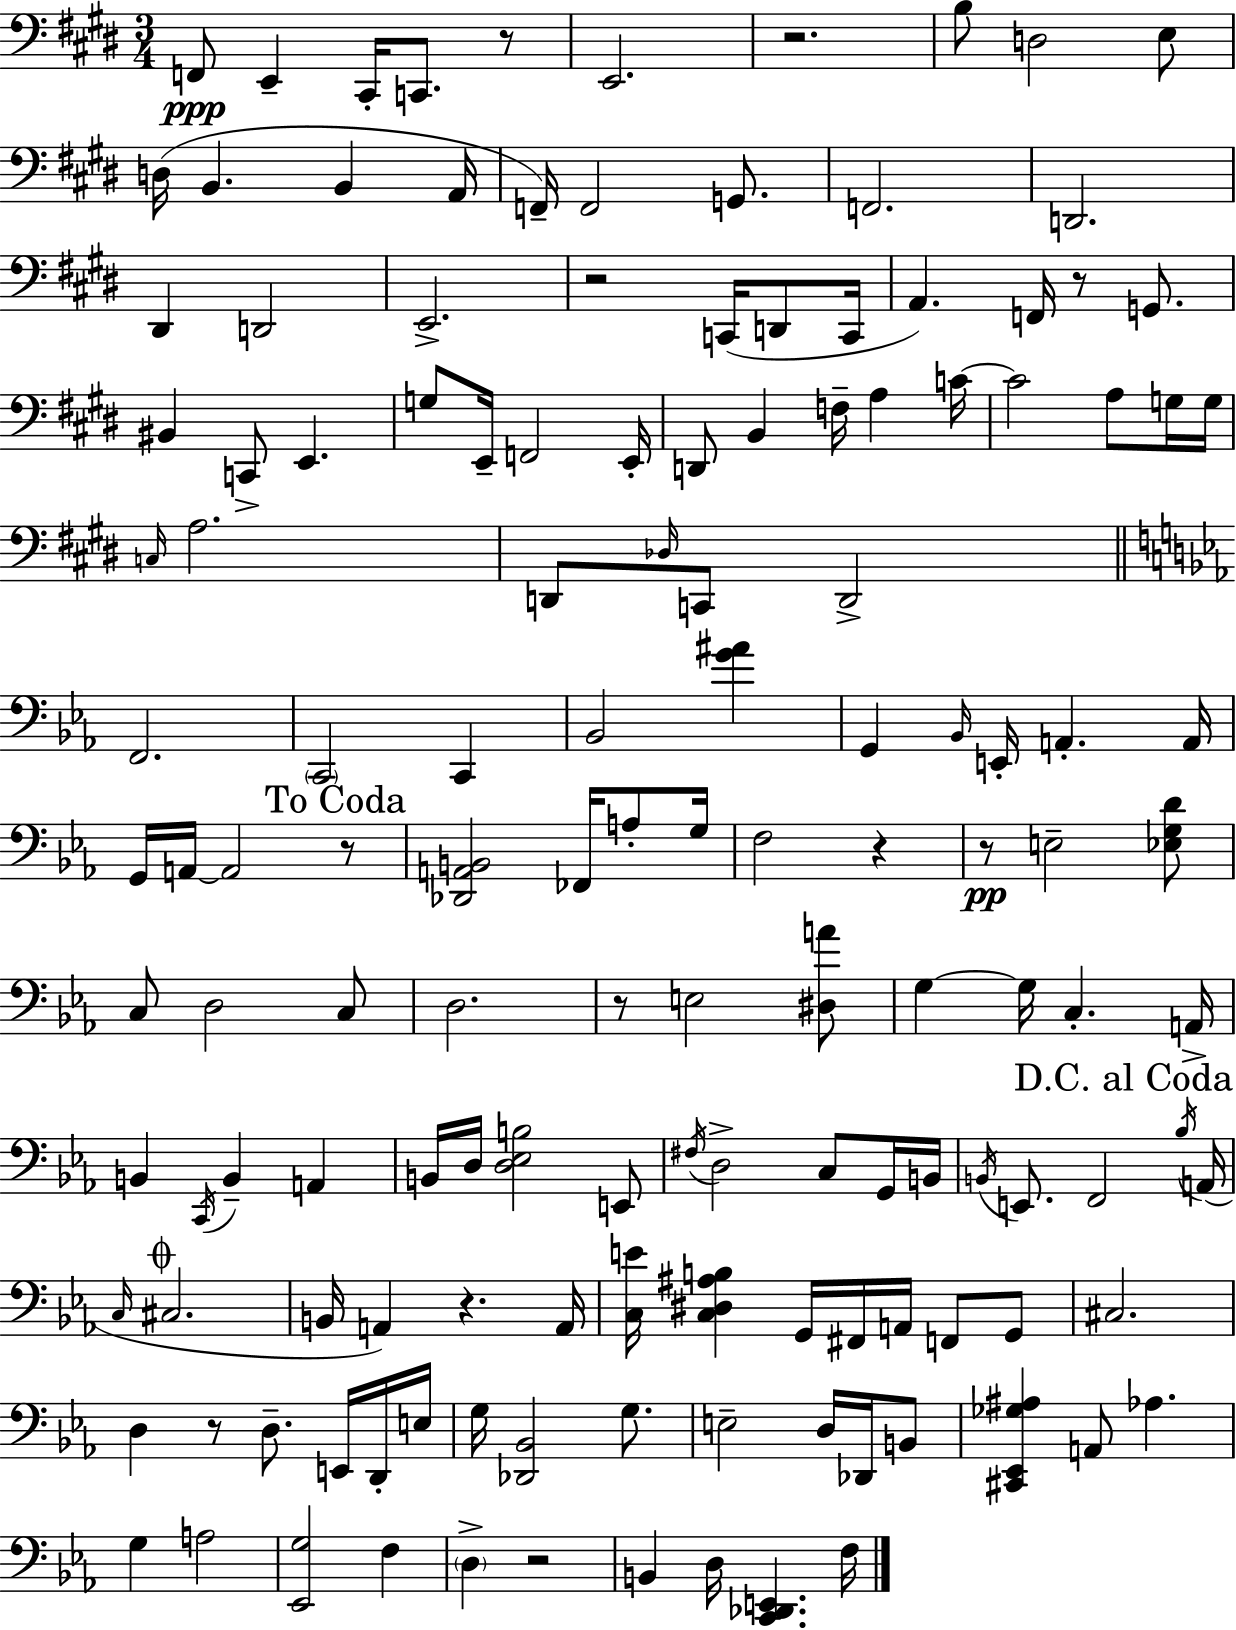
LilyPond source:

{
  \clef bass
  \numericTimeSignature
  \time 3/4
  \key e \major
  f,8\ppp e,4-- cis,16-. c,8. r8 | e,2. | r2. | b8 d2 e8 | \break d16( b,4. b,4 a,16 | f,16--) f,2 g,8. | f,2. | d,2. | \break dis,4 d,2 | e,2.-> | r2 c,16( d,8 c,16 | a,4.) f,16 r8 g,8. | \break bis,4 c,8-> e,4. | g8 e,16-- f,2 e,16-. | d,8 b,4 f16-- a4 c'16~ | c'2 a8 g16 g16 | \break \grace { c16 } a2. | d,8 \grace { des16 } c,8 d,2-> | \bar "||" \break \key c \minor f,2. | \parenthesize c,2 c,4 | bes,2 <g' ais'>4 | g,4 \grace { bes,16 } e,16-. a,4.-. a,16 | \break g,16 a,16~ a,2 r8 | \once \override Score.RehearsalMark.break-visibility = #begin-of-line-invisible \once \override Score.RehearsalMark.self-alignment-X = #RIGHT \mark "To Coda" <des, a, b,>2 fes,16 a8-. g16 | f2 r4 | r8\pp e2-- <ees g d'>8 | \break c8 d2 c8 | d2. | r8 e2 <dis a'>8 | g4~ g16 c4.-. a,16-> | \break b,4 \acciaccatura { c,16 } b,4-- a,4 | b,16 d16 <d ees b>2 e,8 | \acciaccatura { fis16 } d2-> c8 g,16 b,16 | \acciaccatura { b,16 } e,8. f,2 \acciaccatura { bes16 } a,16( | \break \once \override Score.RehearsalMark.break-visibility = #begin-of-line-invisible \once \override Score.RehearsalMark.self-alignment-X = #RIGHT \mark "D.C. al Coda" \grace { c16 } <>^\markup { \musicglyph "scripts.coda" } cis2. | b,16 a,4) r4. a,16 | <c e'>16 <c dis ais b>4 g,16 fis,16 a,16 f,8 g,8 | cis2. | \break d4 r8 d8.-- e,16 d,16-. e16 | g16 <des, bes,>2 g8. | e2-- d16 des,16 b,8 | <cis, ees, ges ais>4 a,8 aes4. | \break g4 a2 | <ees, g>2 f4 | \parenthesize d4-> r2 | b,4 d16 <c, des, e,>4. f16 | \break \bar "|."
}